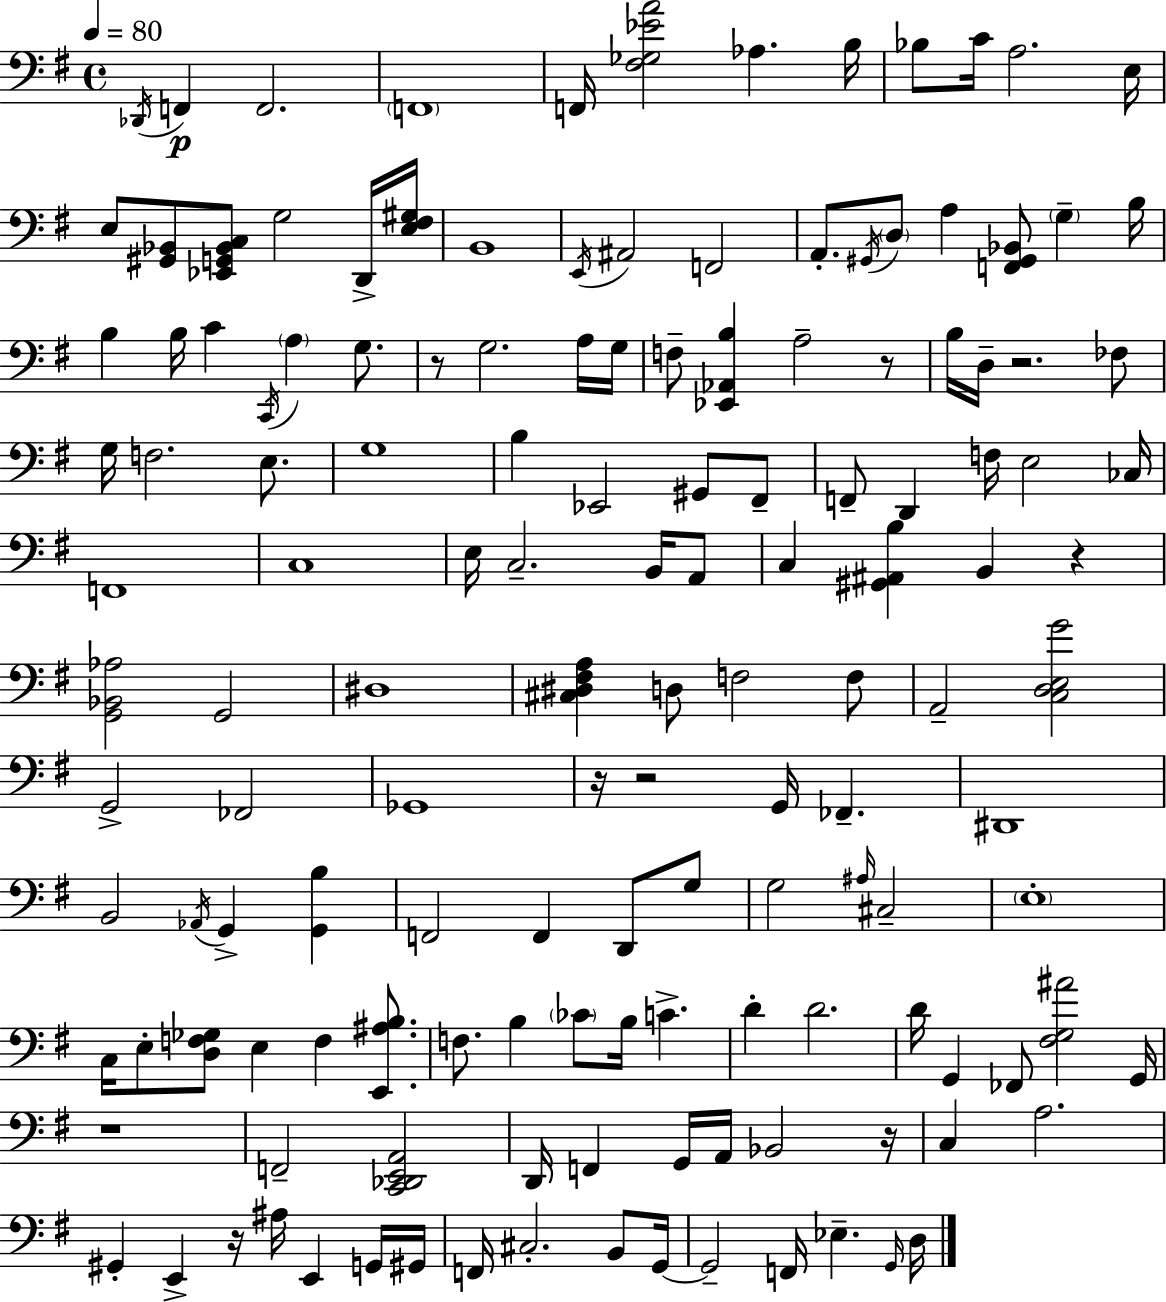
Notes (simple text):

{Db2/s} F2/q F2/h. F2/w F2/s [F#3,Gb3,Eb4,A4]/h Ab3/q. B3/s Bb3/e C4/s A3/h. E3/s E3/e [G#2,Bb2]/e [Eb2,G2,Bb2,C3]/e G3/h D2/s [E3,F#3,G#3]/s B2/w {E2/s} A#2/h F2/h A2/e. {G#2/s} D3/e A3/q [F2,G#2,Bb2]/e G3/q B3/s B3/q B3/s C4/q {C2/s} A3/q G3/e. R/e G3/h. A3/s G3/s F3/e [Eb2,Ab2,B3]/q A3/h R/e B3/s D3/s R/h. Fb3/e G3/s F3/h. E3/e. G3/w B3/q Eb2/h G#2/e F#2/e F2/e D2/q F3/s E3/h Cb3/s F2/w C3/w E3/s C3/h. B2/s A2/e C3/q [G#2,A#2,B3]/q B2/q R/q [G2,Bb2,Ab3]/h G2/h D#3/w [C#3,D#3,F#3,A3]/q D3/e F3/h F3/e A2/h [C3,D3,E3,G4]/h G2/h Fb2/h Gb2/w R/s R/h G2/s Fb2/q. D#2/w B2/h {Ab2/s} G2/q [G2,B3]/q F2/h F2/q D2/e G3/e G3/h {A#3/s} C#3/h E3/w C3/s E3/e [D3,F3,Gb3]/e E3/q F3/q [E2,A#3,B3]/e. F3/e. B3/q Cb4/e B3/s C4/q. D4/q D4/h. D4/s G2/q Fb2/e [F#3,G3,A#4]/h G2/s R/w F2/h [C2,Db2,E2,A2]/h D2/s F2/q G2/s A2/s Bb2/h R/s C3/q A3/h. G#2/q E2/q R/s A#3/s E2/q G2/s G#2/s F2/s C#3/h. B2/e G2/s G2/h F2/s Eb3/q. {G2/s} D3/s